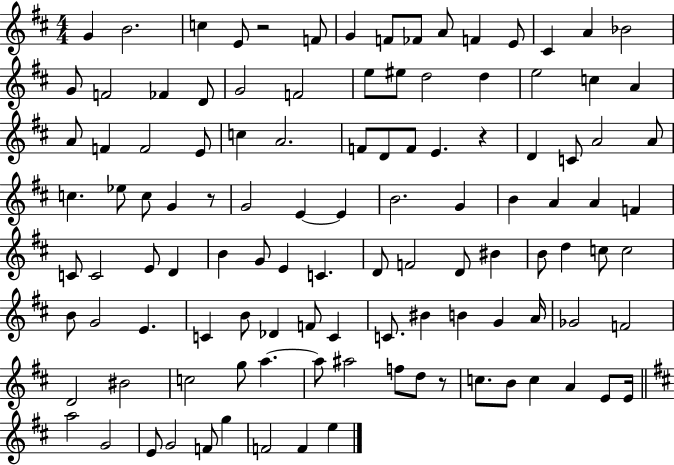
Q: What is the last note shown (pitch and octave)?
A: E5